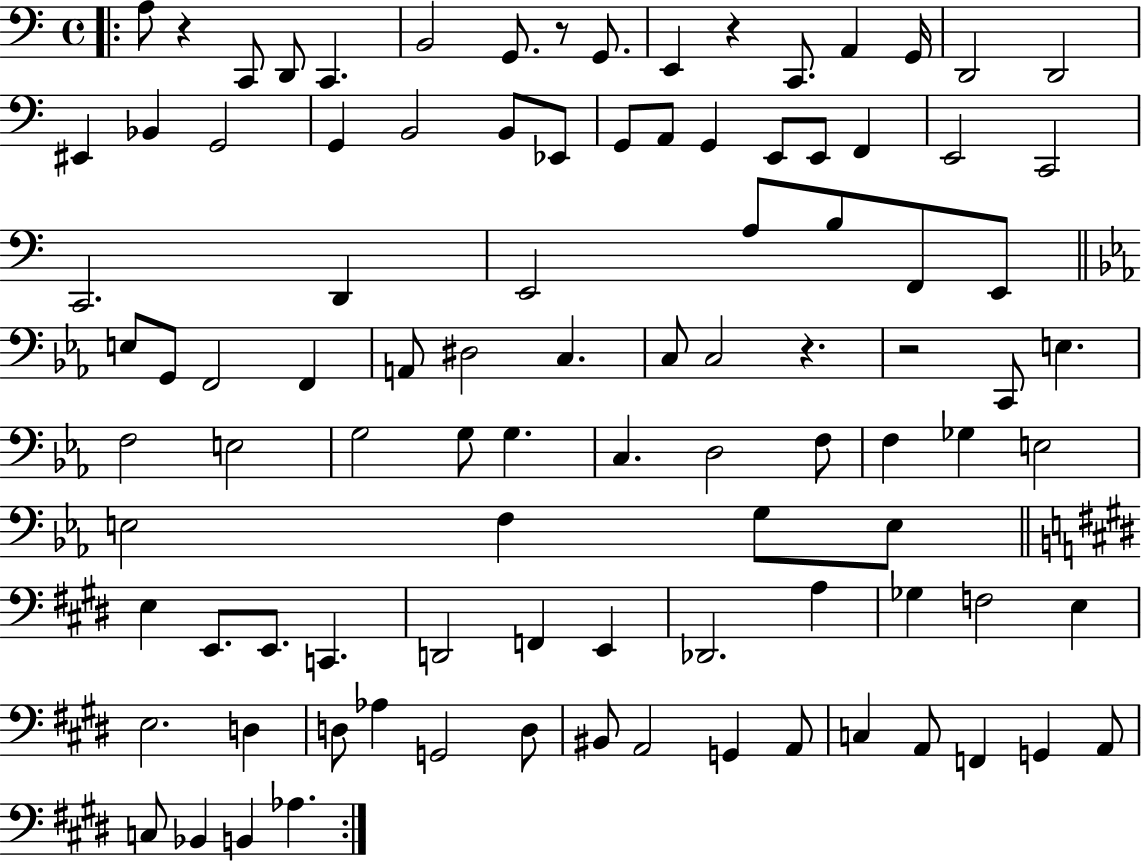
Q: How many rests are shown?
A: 5